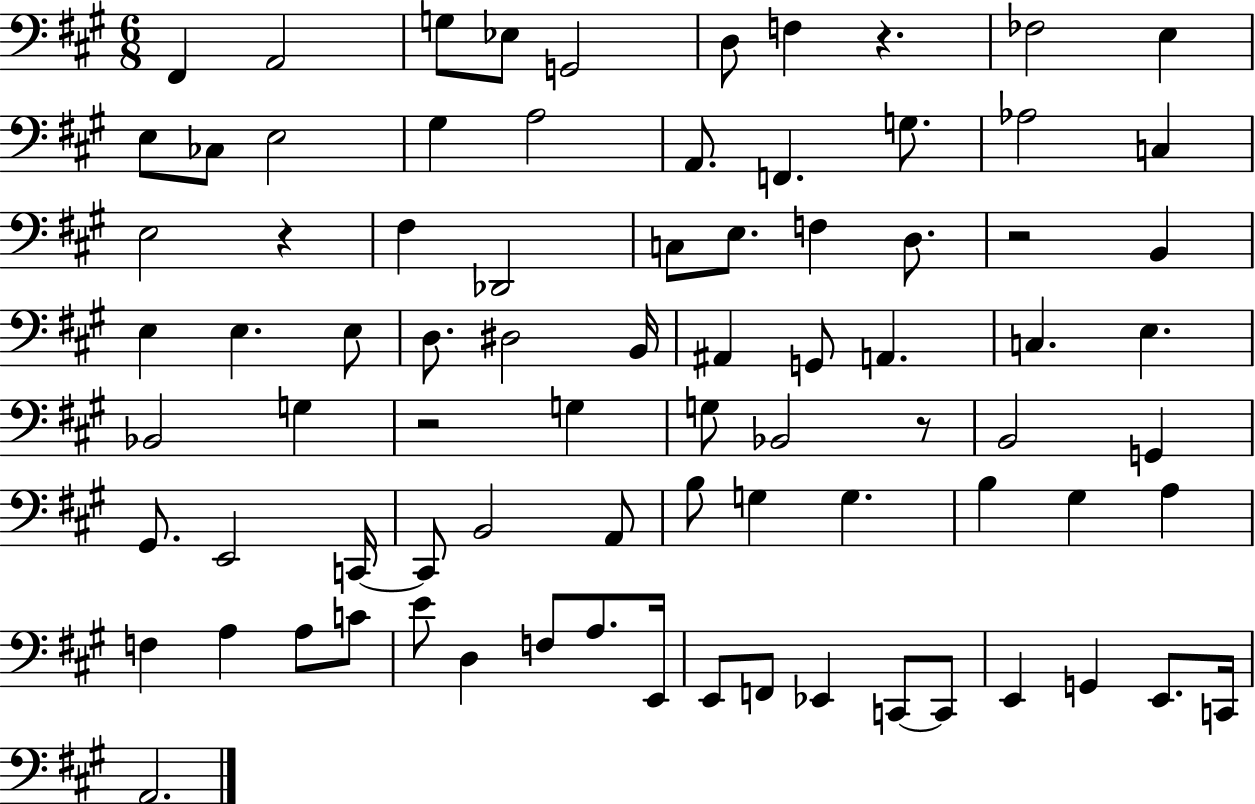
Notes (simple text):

F#2/q A2/h G3/e Eb3/e G2/h D3/e F3/q R/q. Fb3/h E3/q E3/e Cb3/e E3/h G#3/q A3/h A2/e. F2/q. G3/e. Ab3/h C3/q E3/h R/q F#3/q Db2/h C3/e E3/e. F3/q D3/e. R/h B2/q E3/q E3/q. E3/e D3/e. D#3/h B2/s A#2/q G2/e A2/q. C3/q. E3/q. Bb2/h G3/q R/h G3/q G3/e Bb2/h R/e B2/h G2/q G#2/e. E2/h C2/s C2/e B2/h A2/e B3/e G3/q G3/q. B3/q G#3/q A3/q F3/q A3/q A3/e C4/e E4/e D3/q F3/e A3/e. E2/s E2/e F2/e Eb2/q C2/e C2/e E2/q G2/q E2/e. C2/s A2/h.